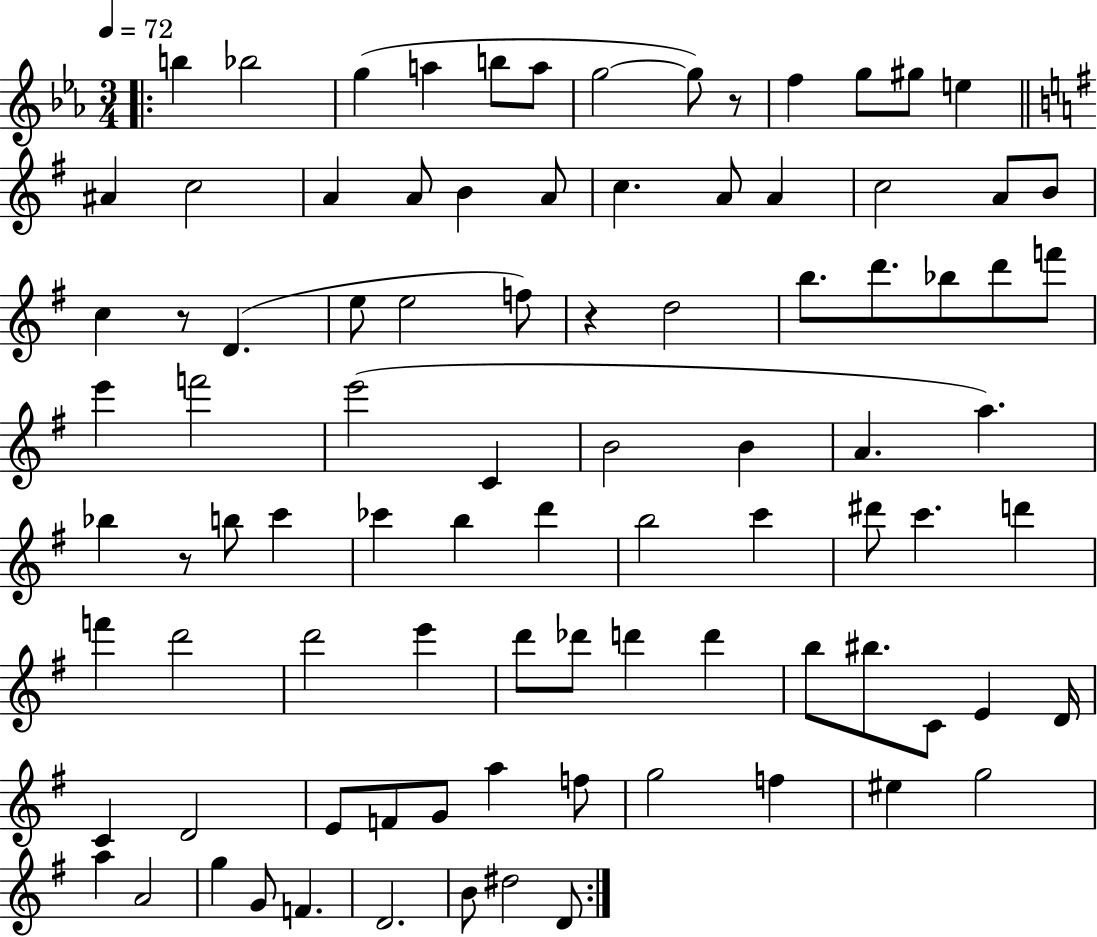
{
  \clef treble
  \numericTimeSignature
  \time 3/4
  \key ees \major
  \tempo 4 = 72
  \repeat volta 2 { \bar ".|:" b''4 bes''2 | g''4( a''4 b''8 a''8 | g''2~ g''8) r8 | f''4 g''8 gis''8 e''4 | \break \bar "||" \break \key g \major ais'4 c''2 | a'4 a'8 b'4 a'8 | c''4. a'8 a'4 | c''2 a'8 b'8 | \break c''4 r8 d'4.( | e''8 e''2 f''8) | r4 d''2 | b''8. d'''8. bes''8 d'''8 f'''8 | \break e'''4 f'''2 | e'''2( c'4 | b'2 b'4 | a'4. a''4.) | \break bes''4 r8 b''8 c'''4 | ces'''4 b''4 d'''4 | b''2 c'''4 | dis'''8 c'''4. d'''4 | \break f'''4 d'''2 | d'''2 e'''4 | d'''8 des'''8 d'''4 d'''4 | b''8 bis''8. c'8 e'4 d'16 | \break c'4 d'2 | e'8 f'8 g'8 a''4 f''8 | g''2 f''4 | eis''4 g''2 | \break a''4 a'2 | g''4 g'8 f'4. | d'2. | b'8 dis''2 d'8 | \break }
}